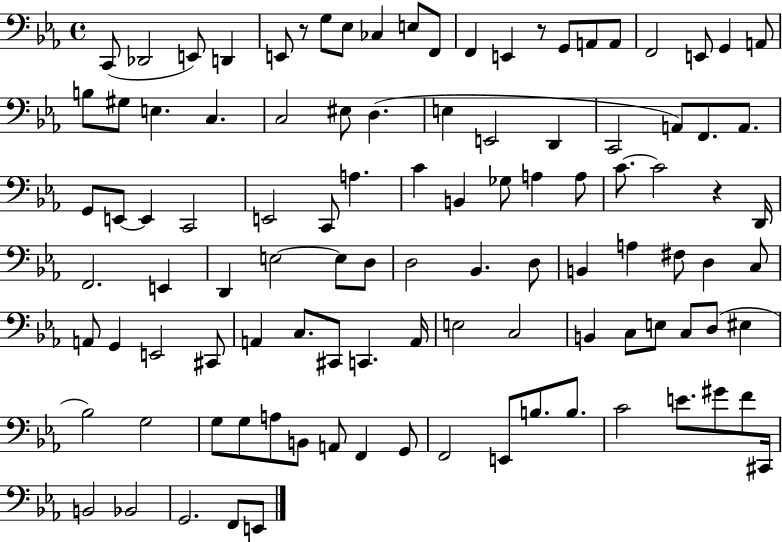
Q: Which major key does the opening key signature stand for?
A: Eb major